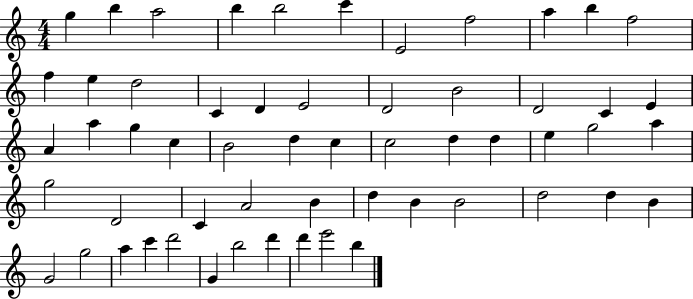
X:1
T:
M:4/4
L:1/8
K:C
g2 b2 a4 | b2 b4 c'2 | E4 f4 | a2 b2 f4 |
f2 e2 d4 | C2 D2 E4 | D4 B4 | D4 C2 E2 |
A2 a2 g2 c2 | B4 d2 c2 | c4 d2 d2 | e2 g4 a2 |
g4 D4 | C2 A4 B2 | d2 B2 B4 | d4 d2 B2 |
G4 g4 | a2 c'2 d'4 | G2 b4 d'2 | d'2 e'4 b2 |]